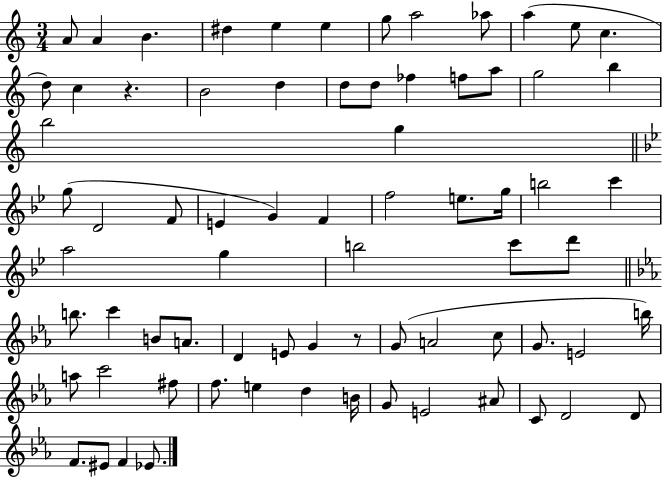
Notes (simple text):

A4/e A4/q B4/q. D#5/q E5/q E5/q G5/e A5/h Ab5/e A5/q E5/e C5/q. D5/e C5/q R/q. B4/h D5/q D5/e D5/e Fb5/q F5/e A5/e G5/h B5/q B5/h G5/q G5/e D4/h F4/e E4/q G4/q F4/q F5/h E5/e. G5/s B5/h C6/q A5/h G5/q B5/h C6/e D6/e B5/e. C6/q B4/e A4/e. D4/q E4/e G4/q R/e G4/e A4/h C5/e G4/e. E4/h B5/s A5/e C6/h F#5/e F5/e. E5/q D5/q B4/s G4/e E4/h A#4/e C4/e D4/h D4/e F4/e. E#4/e F4/q Eb4/e.